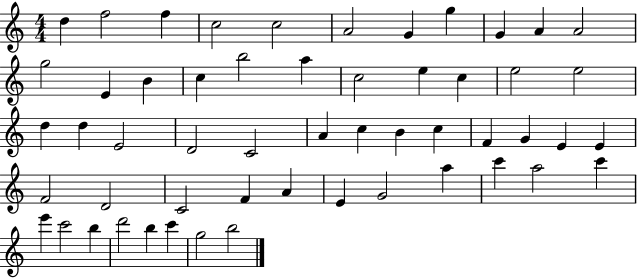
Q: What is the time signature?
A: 4/4